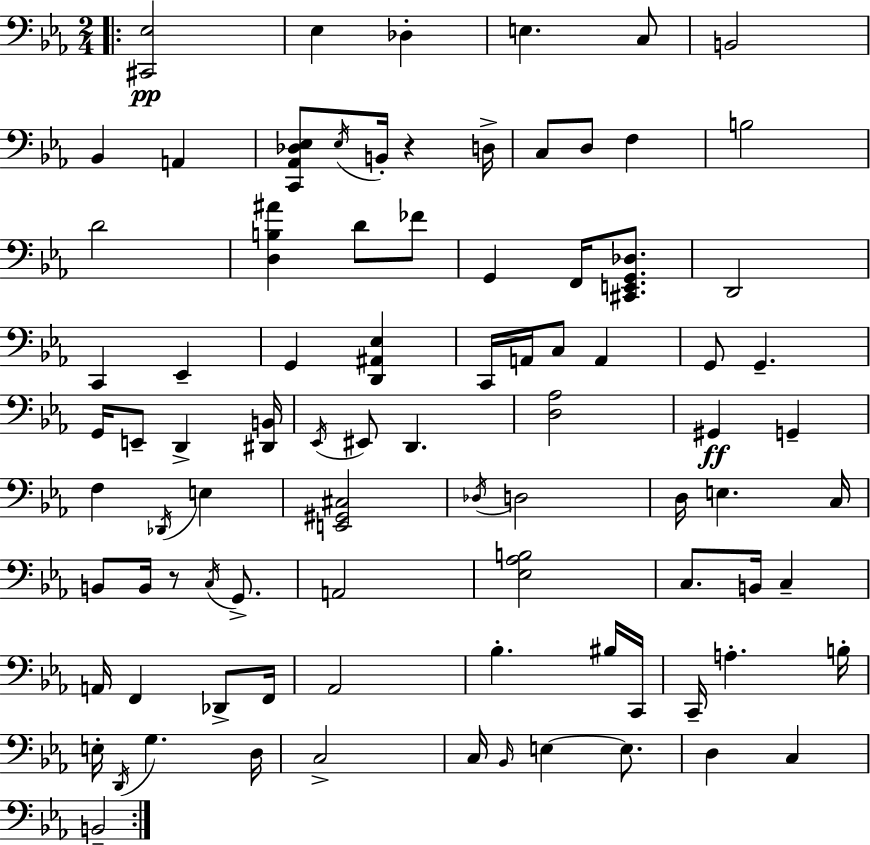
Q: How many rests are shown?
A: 2